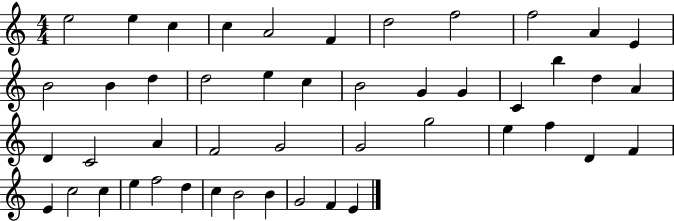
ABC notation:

X:1
T:
M:4/4
L:1/8
K:C
e4 e2 c2 | c2 A4 F2 | d4 f4 | f4 A2 E2 |
B4 B2 d2 | d4 e2 c2 | B4 G2 G2 | C2 b2 d2 A2 |
D2 C4 A2 | F4 G4 | G4 g4 | e2 f2 D2 F2 |
E2 c4 c2 | e2 f4 d2 | c2 B4 B2 | G4 F2 E2 |]